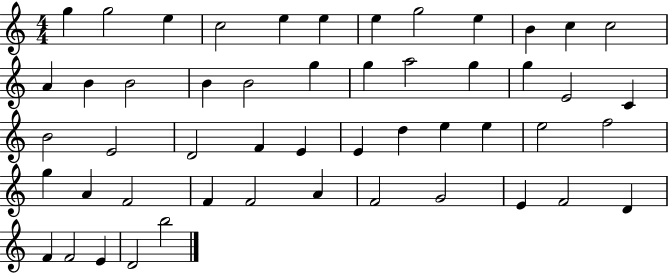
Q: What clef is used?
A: treble